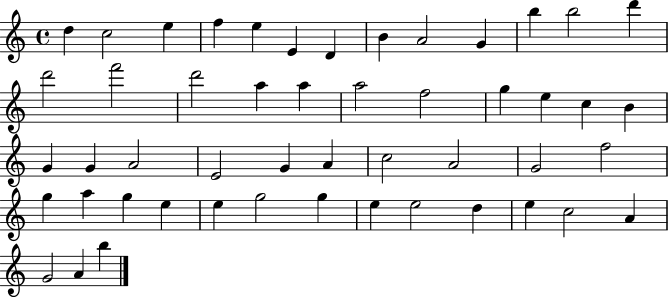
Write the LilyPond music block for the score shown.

{
  \clef treble
  \time 4/4
  \defaultTimeSignature
  \key c \major
  d''4 c''2 e''4 | f''4 e''4 e'4 d'4 | b'4 a'2 g'4 | b''4 b''2 d'''4 | \break d'''2 f'''2 | d'''2 a''4 a''4 | a''2 f''2 | g''4 e''4 c''4 b'4 | \break g'4 g'4 a'2 | e'2 g'4 a'4 | c''2 a'2 | g'2 f''2 | \break g''4 a''4 g''4 e''4 | e''4 g''2 g''4 | e''4 e''2 d''4 | e''4 c''2 a'4 | \break g'2 a'4 b''4 | \bar "|."
}